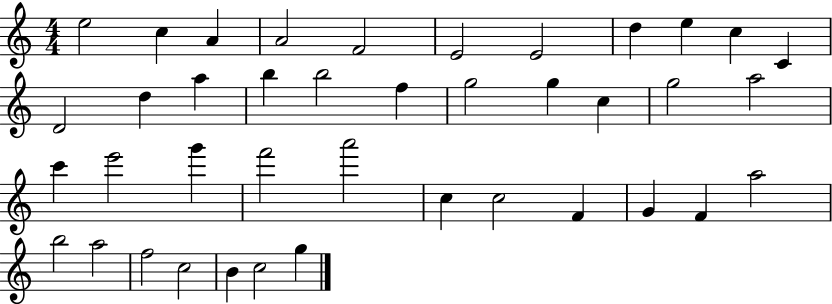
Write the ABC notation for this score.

X:1
T:
M:4/4
L:1/8
K:C
e4 c2 A2 | A4 F4 | E4 E4 | d2 e2 c2 C2 |
D4 d2 a2 | b2 b4 f2 | g4 g2 c2 | g4 a4 |
c'2 e'4 g'2 | f'4 a'4 | c2 c4 F2 | G2 F2 a4 |
b4 a4 | f4 c4 | B2 c4 g2 |]